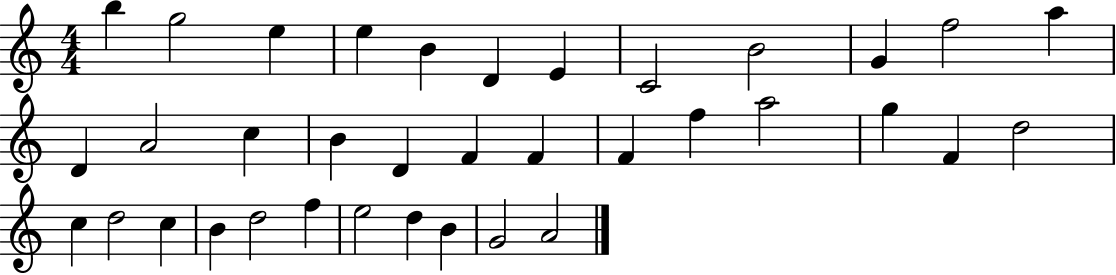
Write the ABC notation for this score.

X:1
T:
M:4/4
L:1/8
K:C
b2 g4 e2 | e2 B2 D2 E2 | C4 B4 | G2 f4 a2 |
D2 A4 c2 | B2 D2 F2 F2 | F2 f2 a4 | g2 F2 d4 |
c2 d4 c2 | B2 d4 f2 | e4 d2 B2 | G4 A4 |]